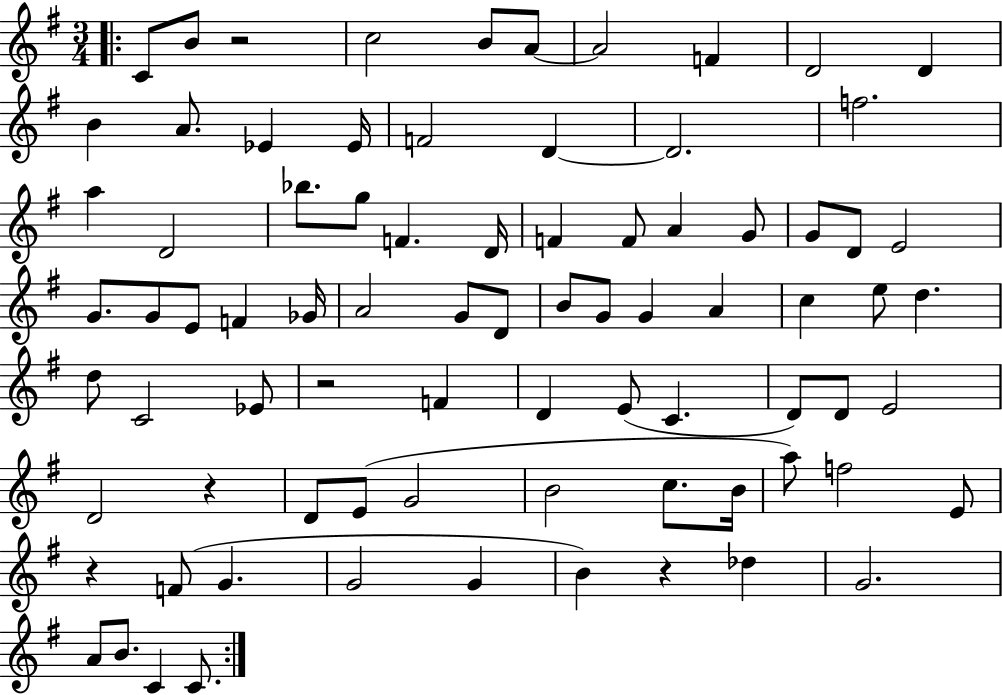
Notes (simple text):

C4/e B4/e R/h C5/h B4/e A4/e A4/h F4/q D4/h D4/q B4/q A4/e. Eb4/q Eb4/s F4/h D4/q D4/h. F5/h. A5/q D4/h Bb5/e. G5/e F4/q. D4/s F4/q F4/e A4/q G4/e G4/e D4/e E4/h G4/e. G4/e E4/e F4/q Gb4/s A4/h G4/e D4/e B4/e G4/e G4/q A4/q C5/q E5/e D5/q. D5/e C4/h Eb4/e R/h F4/q D4/q E4/e C4/q. D4/e D4/e E4/h D4/h R/q D4/e E4/e G4/h B4/h C5/e. B4/s A5/e F5/h E4/e R/q F4/e G4/q. G4/h G4/q B4/q R/q Db5/q G4/h. A4/e B4/e. C4/q C4/e.